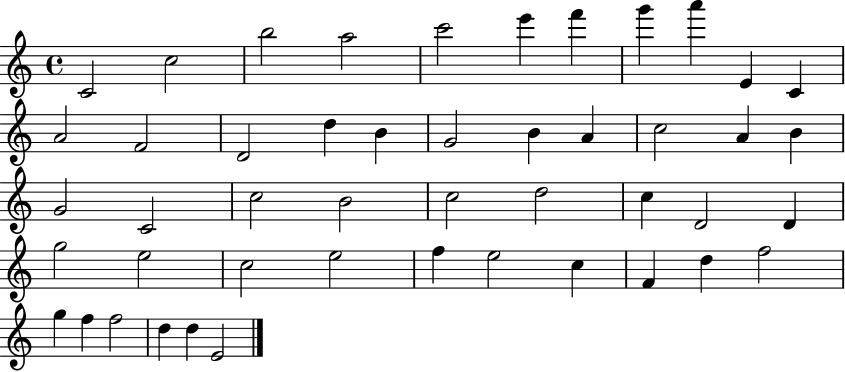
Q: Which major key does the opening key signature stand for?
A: C major